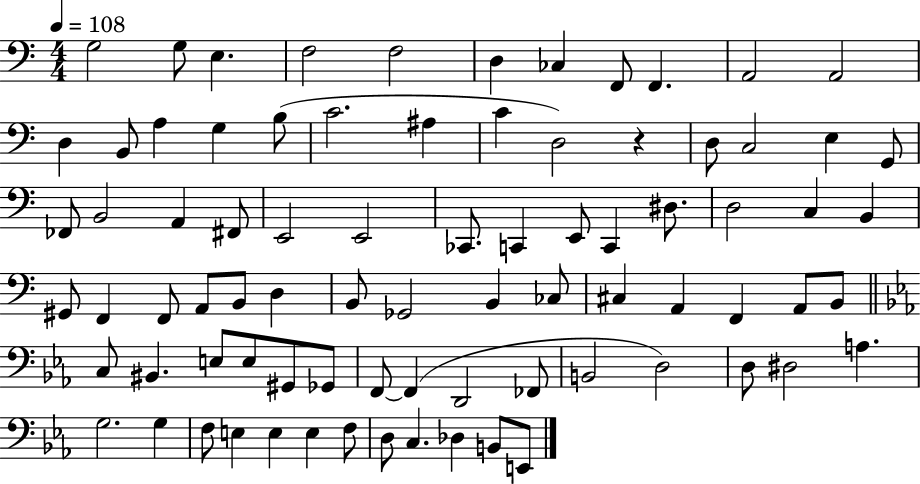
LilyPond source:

{
  \clef bass
  \numericTimeSignature
  \time 4/4
  \key c \major
  \tempo 4 = 108
  g2 g8 e4. | f2 f2 | d4 ces4 f,8 f,4. | a,2 a,2 | \break d4 b,8 a4 g4 b8( | c'2. ais4 | c'4 d2) r4 | d8 c2 e4 g,8 | \break fes,8 b,2 a,4 fis,8 | e,2 e,2 | ces,8. c,4 e,8 c,4 dis8. | d2 c4 b,4 | \break gis,8 f,4 f,8 a,8 b,8 d4 | b,8 ges,2 b,4 ces8 | cis4 a,4 f,4 a,8 b,8 | \bar "||" \break \key ees \major c8 bis,4. e8 e8 gis,8 ges,8 | f,8~ f,4( d,2 fes,8 | b,2 d2) | d8 dis2 a4. | \break g2. g4 | f8 e4 e4 e4 f8 | d8 c4. des4 b,8 e,8 | \bar "|."
}